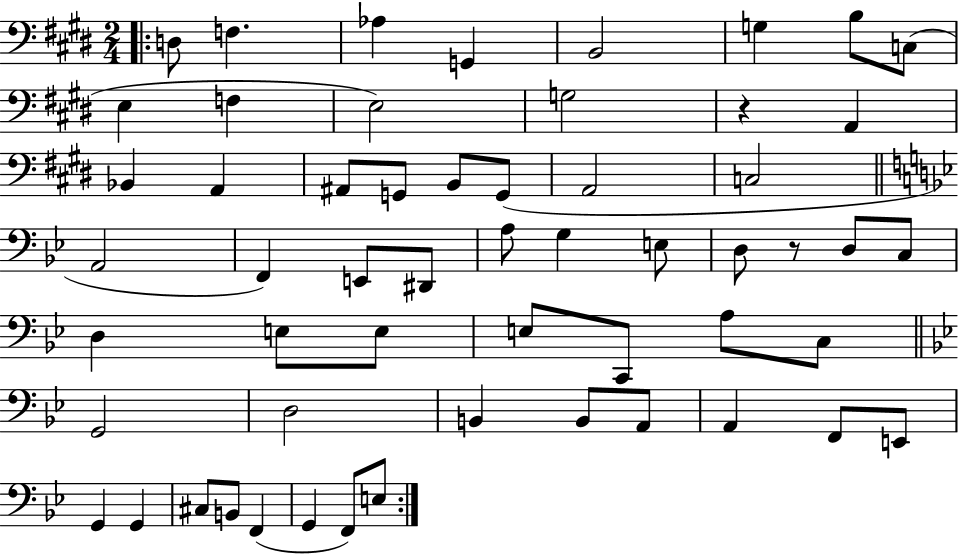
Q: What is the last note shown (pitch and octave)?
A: E3